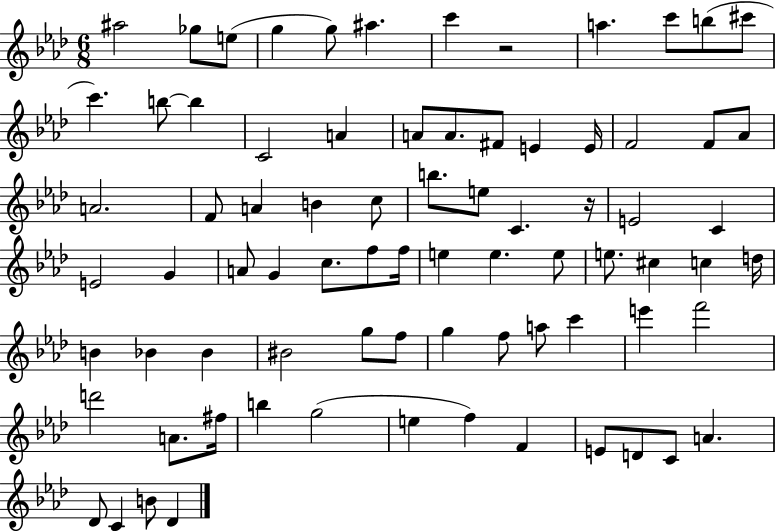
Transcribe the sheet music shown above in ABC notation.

X:1
T:
M:6/8
L:1/8
K:Ab
^a4 _g (=e | g2 g) ^a3 | c'2 z4 | =a3 c' (=b ^c' |
c'3) =b- =b2 | C4 =A2 | =A =A3/2 ^F =E2 =E/2 | F4 F A |
=A6 | F =A2 =B2 c | =b3/2 =e C3 z/2 | =E4 C2 |
=E4 G2 | =A G2 c3/2 f f/2 | =e2 =e3 =e | =e3/2 ^c2 =c2 =d/2 |
=B2 _B2 _B2 | ^B4 g f | g2 f =a c'2 | =e'2 f'4 |
=d'4 =A3/2 ^f/2 | =b2 (g4 | =e2 f2) F2 | =E =D C =A3 |
D C2 =B D2 |]